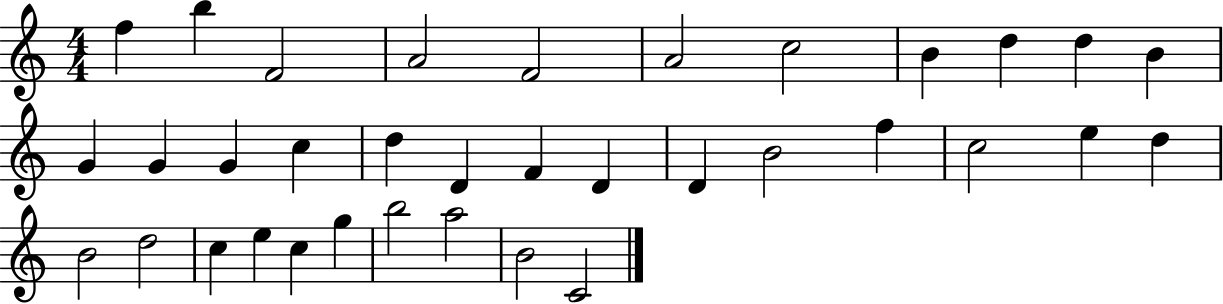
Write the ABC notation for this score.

X:1
T:
M:4/4
L:1/8
K:C
f2 b2 F4 | A4 F4 | A4 c4 | B2 d2 d2 B2 |
G2 G2 G2 c2 | d2 D2 F2 D2 | D2 B4 f2 | c4 e2 d2 |
B4 d4 | c2 e2 c2 g2 | b4 a4 | B4 C4 |]